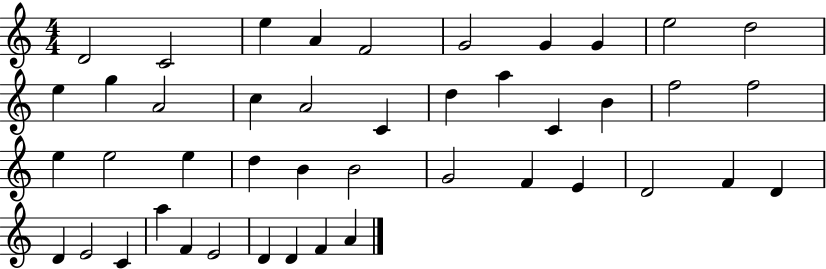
{
  \clef treble
  \numericTimeSignature
  \time 4/4
  \key c \major
  d'2 c'2 | e''4 a'4 f'2 | g'2 g'4 g'4 | e''2 d''2 | \break e''4 g''4 a'2 | c''4 a'2 c'4 | d''4 a''4 c'4 b'4 | f''2 f''2 | \break e''4 e''2 e''4 | d''4 b'4 b'2 | g'2 f'4 e'4 | d'2 f'4 d'4 | \break d'4 e'2 c'4 | a''4 f'4 e'2 | d'4 d'4 f'4 a'4 | \bar "|."
}